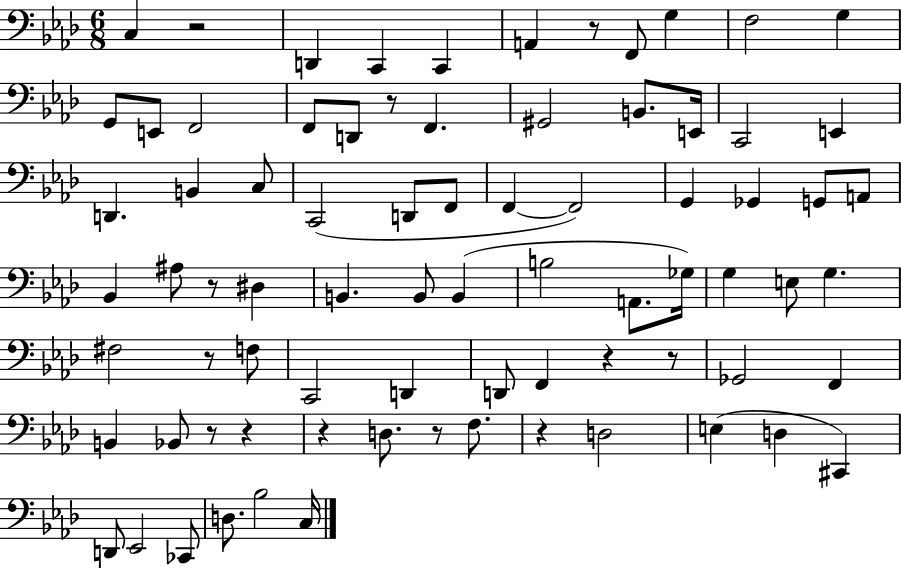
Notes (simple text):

C3/q R/h D2/q C2/q C2/q A2/q R/e F2/e G3/q F3/h G3/q G2/e E2/e F2/h F2/e D2/e R/e F2/q. G#2/h B2/e. E2/s C2/h E2/q D2/q. B2/q C3/e C2/h D2/e F2/e F2/q F2/h G2/q Gb2/q G2/e A2/e Bb2/q A#3/e R/e D#3/q B2/q. B2/e B2/q B3/h A2/e. Gb3/s G3/q E3/e G3/q. F#3/h R/e F3/e C2/h D2/q D2/e F2/q R/q R/e Gb2/h F2/q B2/q Bb2/e R/e R/q R/q D3/e. R/e F3/e. R/q D3/h E3/q D3/q C#2/q D2/e Eb2/h Cb2/e D3/e. Bb3/h C3/s